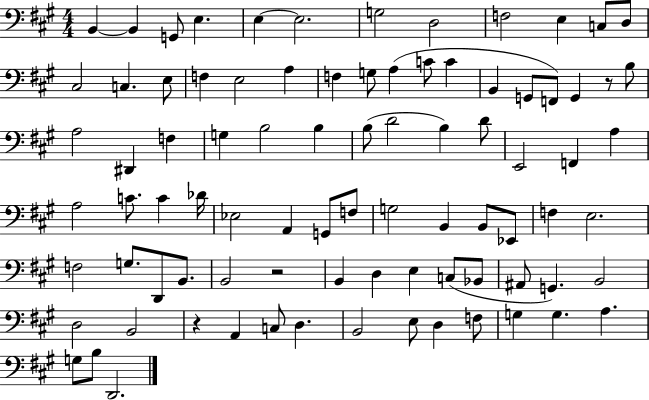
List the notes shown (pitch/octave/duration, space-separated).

B2/q B2/q G2/e E3/q. E3/q E3/h. G3/h D3/h F3/h E3/q C3/e D3/e C#3/h C3/q. E3/e F3/q E3/h A3/q F3/q G3/e A3/q C4/e C4/q B2/q G2/e F2/e G2/q R/e B3/e A3/h D#2/q F3/q G3/q B3/h B3/q B3/e D4/h B3/q D4/e E2/h F2/q A3/q A3/h C4/e. C4/q Db4/s Eb3/h A2/q G2/e F3/e G3/h B2/q B2/e Eb2/e F3/q E3/h. F3/h G3/e. D2/e B2/e. B2/h R/h B2/q D3/q E3/q C3/e Bb2/e A#2/e G2/q. B2/h D3/h B2/h R/q A2/q C3/e D3/q. B2/h E3/e D3/q F3/e G3/q G3/q. A3/q. G3/e B3/e D2/h.